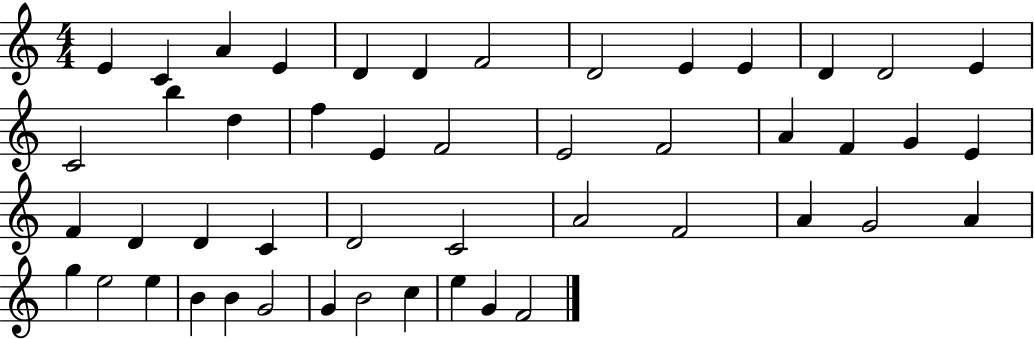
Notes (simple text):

E4/q C4/q A4/q E4/q D4/q D4/q F4/h D4/h E4/q E4/q D4/q D4/h E4/q C4/h B5/q D5/q F5/q E4/q F4/h E4/h F4/h A4/q F4/q G4/q E4/q F4/q D4/q D4/q C4/q D4/h C4/h A4/h F4/h A4/q G4/h A4/q G5/q E5/h E5/q B4/q B4/q G4/h G4/q B4/h C5/q E5/q G4/q F4/h